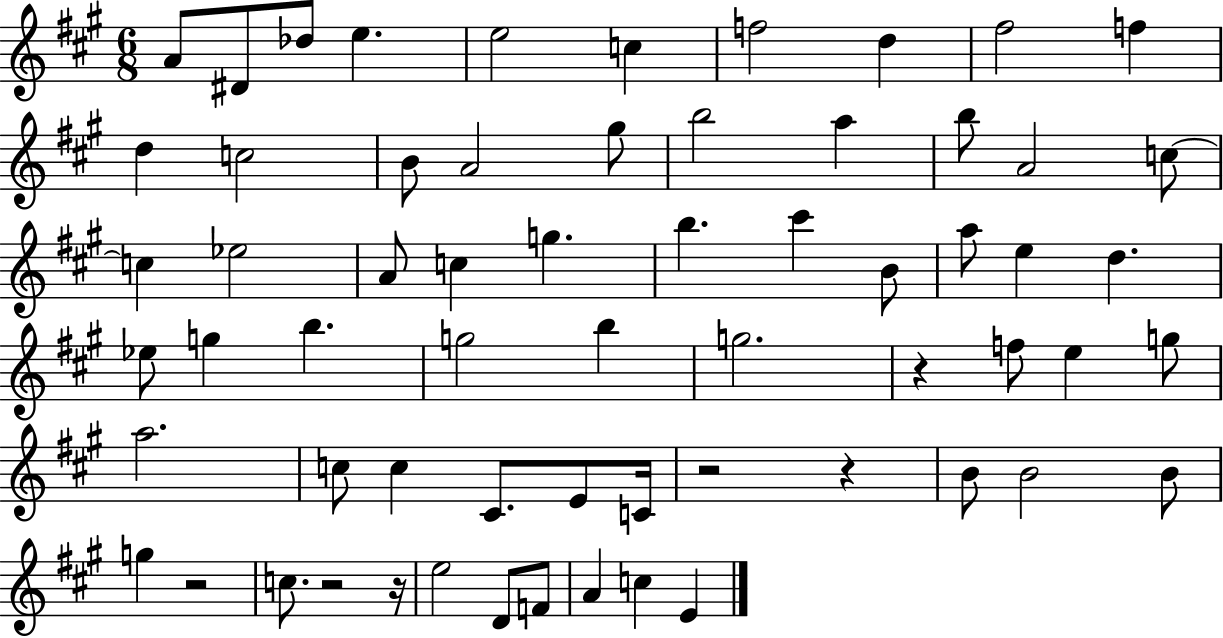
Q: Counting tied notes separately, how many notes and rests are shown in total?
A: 63